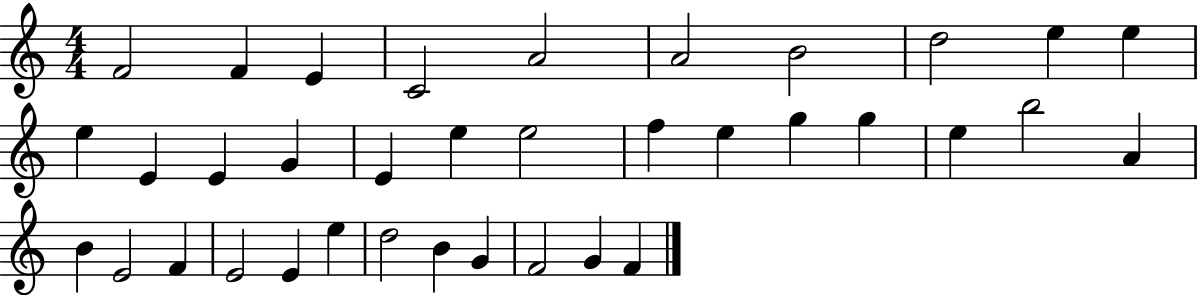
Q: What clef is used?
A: treble